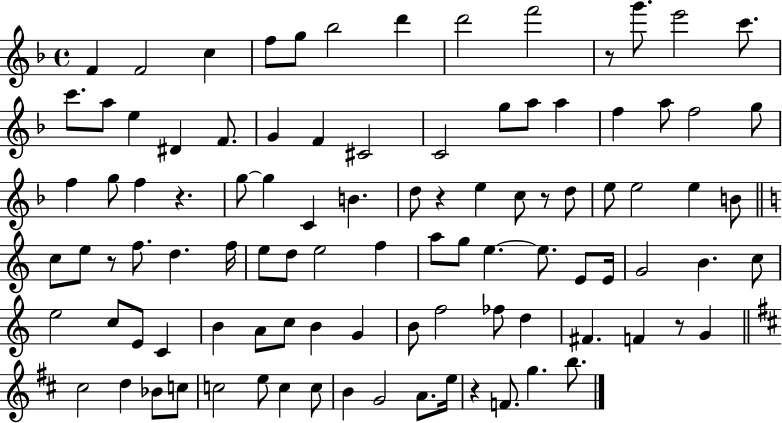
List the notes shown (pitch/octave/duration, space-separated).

F4/q F4/h C5/q F5/e G5/e Bb5/h D6/q D6/h F6/h R/e G6/e. E6/h C6/e. C6/e. A5/e E5/q D#4/q F4/e. G4/q F4/q C#4/h C4/h G5/e A5/e A5/q F5/q A5/e F5/h G5/e F5/q G5/e F5/q R/q. G5/e G5/q C4/q B4/q. D5/e R/q E5/q C5/e R/e D5/e E5/e E5/h E5/q B4/e C5/e E5/e R/e F5/e. D5/q. F5/s E5/e D5/e E5/h F5/q A5/e G5/e E5/q. E5/e. E4/e E4/s G4/h B4/q. C5/e E5/h C5/e E4/e C4/q B4/q A4/e C5/e B4/q G4/q B4/e F5/h Fb5/e D5/q F#4/q. F4/q R/e G4/q C#5/h D5/q Bb4/e C5/e C5/h E5/e C5/q C5/e B4/q G4/h A4/e. E5/s R/q F4/e. G5/q. B5/e.